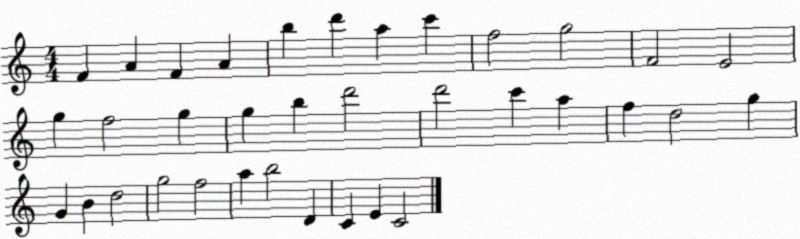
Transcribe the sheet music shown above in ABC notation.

X:1
T:
M:4/4
L:1/8
K:C
F2 A2 F2 A2 | b2 d'2 a2 c'2 | f4 g4 | F4 E4 |
g2 f4 g2 | g2 b2 d'4 | d'4 c'2 a2 | f2 d4 g2 |
G2 B2 d4 | g4 f4 | a2 b4 D2 | C2 E2 C4 |]